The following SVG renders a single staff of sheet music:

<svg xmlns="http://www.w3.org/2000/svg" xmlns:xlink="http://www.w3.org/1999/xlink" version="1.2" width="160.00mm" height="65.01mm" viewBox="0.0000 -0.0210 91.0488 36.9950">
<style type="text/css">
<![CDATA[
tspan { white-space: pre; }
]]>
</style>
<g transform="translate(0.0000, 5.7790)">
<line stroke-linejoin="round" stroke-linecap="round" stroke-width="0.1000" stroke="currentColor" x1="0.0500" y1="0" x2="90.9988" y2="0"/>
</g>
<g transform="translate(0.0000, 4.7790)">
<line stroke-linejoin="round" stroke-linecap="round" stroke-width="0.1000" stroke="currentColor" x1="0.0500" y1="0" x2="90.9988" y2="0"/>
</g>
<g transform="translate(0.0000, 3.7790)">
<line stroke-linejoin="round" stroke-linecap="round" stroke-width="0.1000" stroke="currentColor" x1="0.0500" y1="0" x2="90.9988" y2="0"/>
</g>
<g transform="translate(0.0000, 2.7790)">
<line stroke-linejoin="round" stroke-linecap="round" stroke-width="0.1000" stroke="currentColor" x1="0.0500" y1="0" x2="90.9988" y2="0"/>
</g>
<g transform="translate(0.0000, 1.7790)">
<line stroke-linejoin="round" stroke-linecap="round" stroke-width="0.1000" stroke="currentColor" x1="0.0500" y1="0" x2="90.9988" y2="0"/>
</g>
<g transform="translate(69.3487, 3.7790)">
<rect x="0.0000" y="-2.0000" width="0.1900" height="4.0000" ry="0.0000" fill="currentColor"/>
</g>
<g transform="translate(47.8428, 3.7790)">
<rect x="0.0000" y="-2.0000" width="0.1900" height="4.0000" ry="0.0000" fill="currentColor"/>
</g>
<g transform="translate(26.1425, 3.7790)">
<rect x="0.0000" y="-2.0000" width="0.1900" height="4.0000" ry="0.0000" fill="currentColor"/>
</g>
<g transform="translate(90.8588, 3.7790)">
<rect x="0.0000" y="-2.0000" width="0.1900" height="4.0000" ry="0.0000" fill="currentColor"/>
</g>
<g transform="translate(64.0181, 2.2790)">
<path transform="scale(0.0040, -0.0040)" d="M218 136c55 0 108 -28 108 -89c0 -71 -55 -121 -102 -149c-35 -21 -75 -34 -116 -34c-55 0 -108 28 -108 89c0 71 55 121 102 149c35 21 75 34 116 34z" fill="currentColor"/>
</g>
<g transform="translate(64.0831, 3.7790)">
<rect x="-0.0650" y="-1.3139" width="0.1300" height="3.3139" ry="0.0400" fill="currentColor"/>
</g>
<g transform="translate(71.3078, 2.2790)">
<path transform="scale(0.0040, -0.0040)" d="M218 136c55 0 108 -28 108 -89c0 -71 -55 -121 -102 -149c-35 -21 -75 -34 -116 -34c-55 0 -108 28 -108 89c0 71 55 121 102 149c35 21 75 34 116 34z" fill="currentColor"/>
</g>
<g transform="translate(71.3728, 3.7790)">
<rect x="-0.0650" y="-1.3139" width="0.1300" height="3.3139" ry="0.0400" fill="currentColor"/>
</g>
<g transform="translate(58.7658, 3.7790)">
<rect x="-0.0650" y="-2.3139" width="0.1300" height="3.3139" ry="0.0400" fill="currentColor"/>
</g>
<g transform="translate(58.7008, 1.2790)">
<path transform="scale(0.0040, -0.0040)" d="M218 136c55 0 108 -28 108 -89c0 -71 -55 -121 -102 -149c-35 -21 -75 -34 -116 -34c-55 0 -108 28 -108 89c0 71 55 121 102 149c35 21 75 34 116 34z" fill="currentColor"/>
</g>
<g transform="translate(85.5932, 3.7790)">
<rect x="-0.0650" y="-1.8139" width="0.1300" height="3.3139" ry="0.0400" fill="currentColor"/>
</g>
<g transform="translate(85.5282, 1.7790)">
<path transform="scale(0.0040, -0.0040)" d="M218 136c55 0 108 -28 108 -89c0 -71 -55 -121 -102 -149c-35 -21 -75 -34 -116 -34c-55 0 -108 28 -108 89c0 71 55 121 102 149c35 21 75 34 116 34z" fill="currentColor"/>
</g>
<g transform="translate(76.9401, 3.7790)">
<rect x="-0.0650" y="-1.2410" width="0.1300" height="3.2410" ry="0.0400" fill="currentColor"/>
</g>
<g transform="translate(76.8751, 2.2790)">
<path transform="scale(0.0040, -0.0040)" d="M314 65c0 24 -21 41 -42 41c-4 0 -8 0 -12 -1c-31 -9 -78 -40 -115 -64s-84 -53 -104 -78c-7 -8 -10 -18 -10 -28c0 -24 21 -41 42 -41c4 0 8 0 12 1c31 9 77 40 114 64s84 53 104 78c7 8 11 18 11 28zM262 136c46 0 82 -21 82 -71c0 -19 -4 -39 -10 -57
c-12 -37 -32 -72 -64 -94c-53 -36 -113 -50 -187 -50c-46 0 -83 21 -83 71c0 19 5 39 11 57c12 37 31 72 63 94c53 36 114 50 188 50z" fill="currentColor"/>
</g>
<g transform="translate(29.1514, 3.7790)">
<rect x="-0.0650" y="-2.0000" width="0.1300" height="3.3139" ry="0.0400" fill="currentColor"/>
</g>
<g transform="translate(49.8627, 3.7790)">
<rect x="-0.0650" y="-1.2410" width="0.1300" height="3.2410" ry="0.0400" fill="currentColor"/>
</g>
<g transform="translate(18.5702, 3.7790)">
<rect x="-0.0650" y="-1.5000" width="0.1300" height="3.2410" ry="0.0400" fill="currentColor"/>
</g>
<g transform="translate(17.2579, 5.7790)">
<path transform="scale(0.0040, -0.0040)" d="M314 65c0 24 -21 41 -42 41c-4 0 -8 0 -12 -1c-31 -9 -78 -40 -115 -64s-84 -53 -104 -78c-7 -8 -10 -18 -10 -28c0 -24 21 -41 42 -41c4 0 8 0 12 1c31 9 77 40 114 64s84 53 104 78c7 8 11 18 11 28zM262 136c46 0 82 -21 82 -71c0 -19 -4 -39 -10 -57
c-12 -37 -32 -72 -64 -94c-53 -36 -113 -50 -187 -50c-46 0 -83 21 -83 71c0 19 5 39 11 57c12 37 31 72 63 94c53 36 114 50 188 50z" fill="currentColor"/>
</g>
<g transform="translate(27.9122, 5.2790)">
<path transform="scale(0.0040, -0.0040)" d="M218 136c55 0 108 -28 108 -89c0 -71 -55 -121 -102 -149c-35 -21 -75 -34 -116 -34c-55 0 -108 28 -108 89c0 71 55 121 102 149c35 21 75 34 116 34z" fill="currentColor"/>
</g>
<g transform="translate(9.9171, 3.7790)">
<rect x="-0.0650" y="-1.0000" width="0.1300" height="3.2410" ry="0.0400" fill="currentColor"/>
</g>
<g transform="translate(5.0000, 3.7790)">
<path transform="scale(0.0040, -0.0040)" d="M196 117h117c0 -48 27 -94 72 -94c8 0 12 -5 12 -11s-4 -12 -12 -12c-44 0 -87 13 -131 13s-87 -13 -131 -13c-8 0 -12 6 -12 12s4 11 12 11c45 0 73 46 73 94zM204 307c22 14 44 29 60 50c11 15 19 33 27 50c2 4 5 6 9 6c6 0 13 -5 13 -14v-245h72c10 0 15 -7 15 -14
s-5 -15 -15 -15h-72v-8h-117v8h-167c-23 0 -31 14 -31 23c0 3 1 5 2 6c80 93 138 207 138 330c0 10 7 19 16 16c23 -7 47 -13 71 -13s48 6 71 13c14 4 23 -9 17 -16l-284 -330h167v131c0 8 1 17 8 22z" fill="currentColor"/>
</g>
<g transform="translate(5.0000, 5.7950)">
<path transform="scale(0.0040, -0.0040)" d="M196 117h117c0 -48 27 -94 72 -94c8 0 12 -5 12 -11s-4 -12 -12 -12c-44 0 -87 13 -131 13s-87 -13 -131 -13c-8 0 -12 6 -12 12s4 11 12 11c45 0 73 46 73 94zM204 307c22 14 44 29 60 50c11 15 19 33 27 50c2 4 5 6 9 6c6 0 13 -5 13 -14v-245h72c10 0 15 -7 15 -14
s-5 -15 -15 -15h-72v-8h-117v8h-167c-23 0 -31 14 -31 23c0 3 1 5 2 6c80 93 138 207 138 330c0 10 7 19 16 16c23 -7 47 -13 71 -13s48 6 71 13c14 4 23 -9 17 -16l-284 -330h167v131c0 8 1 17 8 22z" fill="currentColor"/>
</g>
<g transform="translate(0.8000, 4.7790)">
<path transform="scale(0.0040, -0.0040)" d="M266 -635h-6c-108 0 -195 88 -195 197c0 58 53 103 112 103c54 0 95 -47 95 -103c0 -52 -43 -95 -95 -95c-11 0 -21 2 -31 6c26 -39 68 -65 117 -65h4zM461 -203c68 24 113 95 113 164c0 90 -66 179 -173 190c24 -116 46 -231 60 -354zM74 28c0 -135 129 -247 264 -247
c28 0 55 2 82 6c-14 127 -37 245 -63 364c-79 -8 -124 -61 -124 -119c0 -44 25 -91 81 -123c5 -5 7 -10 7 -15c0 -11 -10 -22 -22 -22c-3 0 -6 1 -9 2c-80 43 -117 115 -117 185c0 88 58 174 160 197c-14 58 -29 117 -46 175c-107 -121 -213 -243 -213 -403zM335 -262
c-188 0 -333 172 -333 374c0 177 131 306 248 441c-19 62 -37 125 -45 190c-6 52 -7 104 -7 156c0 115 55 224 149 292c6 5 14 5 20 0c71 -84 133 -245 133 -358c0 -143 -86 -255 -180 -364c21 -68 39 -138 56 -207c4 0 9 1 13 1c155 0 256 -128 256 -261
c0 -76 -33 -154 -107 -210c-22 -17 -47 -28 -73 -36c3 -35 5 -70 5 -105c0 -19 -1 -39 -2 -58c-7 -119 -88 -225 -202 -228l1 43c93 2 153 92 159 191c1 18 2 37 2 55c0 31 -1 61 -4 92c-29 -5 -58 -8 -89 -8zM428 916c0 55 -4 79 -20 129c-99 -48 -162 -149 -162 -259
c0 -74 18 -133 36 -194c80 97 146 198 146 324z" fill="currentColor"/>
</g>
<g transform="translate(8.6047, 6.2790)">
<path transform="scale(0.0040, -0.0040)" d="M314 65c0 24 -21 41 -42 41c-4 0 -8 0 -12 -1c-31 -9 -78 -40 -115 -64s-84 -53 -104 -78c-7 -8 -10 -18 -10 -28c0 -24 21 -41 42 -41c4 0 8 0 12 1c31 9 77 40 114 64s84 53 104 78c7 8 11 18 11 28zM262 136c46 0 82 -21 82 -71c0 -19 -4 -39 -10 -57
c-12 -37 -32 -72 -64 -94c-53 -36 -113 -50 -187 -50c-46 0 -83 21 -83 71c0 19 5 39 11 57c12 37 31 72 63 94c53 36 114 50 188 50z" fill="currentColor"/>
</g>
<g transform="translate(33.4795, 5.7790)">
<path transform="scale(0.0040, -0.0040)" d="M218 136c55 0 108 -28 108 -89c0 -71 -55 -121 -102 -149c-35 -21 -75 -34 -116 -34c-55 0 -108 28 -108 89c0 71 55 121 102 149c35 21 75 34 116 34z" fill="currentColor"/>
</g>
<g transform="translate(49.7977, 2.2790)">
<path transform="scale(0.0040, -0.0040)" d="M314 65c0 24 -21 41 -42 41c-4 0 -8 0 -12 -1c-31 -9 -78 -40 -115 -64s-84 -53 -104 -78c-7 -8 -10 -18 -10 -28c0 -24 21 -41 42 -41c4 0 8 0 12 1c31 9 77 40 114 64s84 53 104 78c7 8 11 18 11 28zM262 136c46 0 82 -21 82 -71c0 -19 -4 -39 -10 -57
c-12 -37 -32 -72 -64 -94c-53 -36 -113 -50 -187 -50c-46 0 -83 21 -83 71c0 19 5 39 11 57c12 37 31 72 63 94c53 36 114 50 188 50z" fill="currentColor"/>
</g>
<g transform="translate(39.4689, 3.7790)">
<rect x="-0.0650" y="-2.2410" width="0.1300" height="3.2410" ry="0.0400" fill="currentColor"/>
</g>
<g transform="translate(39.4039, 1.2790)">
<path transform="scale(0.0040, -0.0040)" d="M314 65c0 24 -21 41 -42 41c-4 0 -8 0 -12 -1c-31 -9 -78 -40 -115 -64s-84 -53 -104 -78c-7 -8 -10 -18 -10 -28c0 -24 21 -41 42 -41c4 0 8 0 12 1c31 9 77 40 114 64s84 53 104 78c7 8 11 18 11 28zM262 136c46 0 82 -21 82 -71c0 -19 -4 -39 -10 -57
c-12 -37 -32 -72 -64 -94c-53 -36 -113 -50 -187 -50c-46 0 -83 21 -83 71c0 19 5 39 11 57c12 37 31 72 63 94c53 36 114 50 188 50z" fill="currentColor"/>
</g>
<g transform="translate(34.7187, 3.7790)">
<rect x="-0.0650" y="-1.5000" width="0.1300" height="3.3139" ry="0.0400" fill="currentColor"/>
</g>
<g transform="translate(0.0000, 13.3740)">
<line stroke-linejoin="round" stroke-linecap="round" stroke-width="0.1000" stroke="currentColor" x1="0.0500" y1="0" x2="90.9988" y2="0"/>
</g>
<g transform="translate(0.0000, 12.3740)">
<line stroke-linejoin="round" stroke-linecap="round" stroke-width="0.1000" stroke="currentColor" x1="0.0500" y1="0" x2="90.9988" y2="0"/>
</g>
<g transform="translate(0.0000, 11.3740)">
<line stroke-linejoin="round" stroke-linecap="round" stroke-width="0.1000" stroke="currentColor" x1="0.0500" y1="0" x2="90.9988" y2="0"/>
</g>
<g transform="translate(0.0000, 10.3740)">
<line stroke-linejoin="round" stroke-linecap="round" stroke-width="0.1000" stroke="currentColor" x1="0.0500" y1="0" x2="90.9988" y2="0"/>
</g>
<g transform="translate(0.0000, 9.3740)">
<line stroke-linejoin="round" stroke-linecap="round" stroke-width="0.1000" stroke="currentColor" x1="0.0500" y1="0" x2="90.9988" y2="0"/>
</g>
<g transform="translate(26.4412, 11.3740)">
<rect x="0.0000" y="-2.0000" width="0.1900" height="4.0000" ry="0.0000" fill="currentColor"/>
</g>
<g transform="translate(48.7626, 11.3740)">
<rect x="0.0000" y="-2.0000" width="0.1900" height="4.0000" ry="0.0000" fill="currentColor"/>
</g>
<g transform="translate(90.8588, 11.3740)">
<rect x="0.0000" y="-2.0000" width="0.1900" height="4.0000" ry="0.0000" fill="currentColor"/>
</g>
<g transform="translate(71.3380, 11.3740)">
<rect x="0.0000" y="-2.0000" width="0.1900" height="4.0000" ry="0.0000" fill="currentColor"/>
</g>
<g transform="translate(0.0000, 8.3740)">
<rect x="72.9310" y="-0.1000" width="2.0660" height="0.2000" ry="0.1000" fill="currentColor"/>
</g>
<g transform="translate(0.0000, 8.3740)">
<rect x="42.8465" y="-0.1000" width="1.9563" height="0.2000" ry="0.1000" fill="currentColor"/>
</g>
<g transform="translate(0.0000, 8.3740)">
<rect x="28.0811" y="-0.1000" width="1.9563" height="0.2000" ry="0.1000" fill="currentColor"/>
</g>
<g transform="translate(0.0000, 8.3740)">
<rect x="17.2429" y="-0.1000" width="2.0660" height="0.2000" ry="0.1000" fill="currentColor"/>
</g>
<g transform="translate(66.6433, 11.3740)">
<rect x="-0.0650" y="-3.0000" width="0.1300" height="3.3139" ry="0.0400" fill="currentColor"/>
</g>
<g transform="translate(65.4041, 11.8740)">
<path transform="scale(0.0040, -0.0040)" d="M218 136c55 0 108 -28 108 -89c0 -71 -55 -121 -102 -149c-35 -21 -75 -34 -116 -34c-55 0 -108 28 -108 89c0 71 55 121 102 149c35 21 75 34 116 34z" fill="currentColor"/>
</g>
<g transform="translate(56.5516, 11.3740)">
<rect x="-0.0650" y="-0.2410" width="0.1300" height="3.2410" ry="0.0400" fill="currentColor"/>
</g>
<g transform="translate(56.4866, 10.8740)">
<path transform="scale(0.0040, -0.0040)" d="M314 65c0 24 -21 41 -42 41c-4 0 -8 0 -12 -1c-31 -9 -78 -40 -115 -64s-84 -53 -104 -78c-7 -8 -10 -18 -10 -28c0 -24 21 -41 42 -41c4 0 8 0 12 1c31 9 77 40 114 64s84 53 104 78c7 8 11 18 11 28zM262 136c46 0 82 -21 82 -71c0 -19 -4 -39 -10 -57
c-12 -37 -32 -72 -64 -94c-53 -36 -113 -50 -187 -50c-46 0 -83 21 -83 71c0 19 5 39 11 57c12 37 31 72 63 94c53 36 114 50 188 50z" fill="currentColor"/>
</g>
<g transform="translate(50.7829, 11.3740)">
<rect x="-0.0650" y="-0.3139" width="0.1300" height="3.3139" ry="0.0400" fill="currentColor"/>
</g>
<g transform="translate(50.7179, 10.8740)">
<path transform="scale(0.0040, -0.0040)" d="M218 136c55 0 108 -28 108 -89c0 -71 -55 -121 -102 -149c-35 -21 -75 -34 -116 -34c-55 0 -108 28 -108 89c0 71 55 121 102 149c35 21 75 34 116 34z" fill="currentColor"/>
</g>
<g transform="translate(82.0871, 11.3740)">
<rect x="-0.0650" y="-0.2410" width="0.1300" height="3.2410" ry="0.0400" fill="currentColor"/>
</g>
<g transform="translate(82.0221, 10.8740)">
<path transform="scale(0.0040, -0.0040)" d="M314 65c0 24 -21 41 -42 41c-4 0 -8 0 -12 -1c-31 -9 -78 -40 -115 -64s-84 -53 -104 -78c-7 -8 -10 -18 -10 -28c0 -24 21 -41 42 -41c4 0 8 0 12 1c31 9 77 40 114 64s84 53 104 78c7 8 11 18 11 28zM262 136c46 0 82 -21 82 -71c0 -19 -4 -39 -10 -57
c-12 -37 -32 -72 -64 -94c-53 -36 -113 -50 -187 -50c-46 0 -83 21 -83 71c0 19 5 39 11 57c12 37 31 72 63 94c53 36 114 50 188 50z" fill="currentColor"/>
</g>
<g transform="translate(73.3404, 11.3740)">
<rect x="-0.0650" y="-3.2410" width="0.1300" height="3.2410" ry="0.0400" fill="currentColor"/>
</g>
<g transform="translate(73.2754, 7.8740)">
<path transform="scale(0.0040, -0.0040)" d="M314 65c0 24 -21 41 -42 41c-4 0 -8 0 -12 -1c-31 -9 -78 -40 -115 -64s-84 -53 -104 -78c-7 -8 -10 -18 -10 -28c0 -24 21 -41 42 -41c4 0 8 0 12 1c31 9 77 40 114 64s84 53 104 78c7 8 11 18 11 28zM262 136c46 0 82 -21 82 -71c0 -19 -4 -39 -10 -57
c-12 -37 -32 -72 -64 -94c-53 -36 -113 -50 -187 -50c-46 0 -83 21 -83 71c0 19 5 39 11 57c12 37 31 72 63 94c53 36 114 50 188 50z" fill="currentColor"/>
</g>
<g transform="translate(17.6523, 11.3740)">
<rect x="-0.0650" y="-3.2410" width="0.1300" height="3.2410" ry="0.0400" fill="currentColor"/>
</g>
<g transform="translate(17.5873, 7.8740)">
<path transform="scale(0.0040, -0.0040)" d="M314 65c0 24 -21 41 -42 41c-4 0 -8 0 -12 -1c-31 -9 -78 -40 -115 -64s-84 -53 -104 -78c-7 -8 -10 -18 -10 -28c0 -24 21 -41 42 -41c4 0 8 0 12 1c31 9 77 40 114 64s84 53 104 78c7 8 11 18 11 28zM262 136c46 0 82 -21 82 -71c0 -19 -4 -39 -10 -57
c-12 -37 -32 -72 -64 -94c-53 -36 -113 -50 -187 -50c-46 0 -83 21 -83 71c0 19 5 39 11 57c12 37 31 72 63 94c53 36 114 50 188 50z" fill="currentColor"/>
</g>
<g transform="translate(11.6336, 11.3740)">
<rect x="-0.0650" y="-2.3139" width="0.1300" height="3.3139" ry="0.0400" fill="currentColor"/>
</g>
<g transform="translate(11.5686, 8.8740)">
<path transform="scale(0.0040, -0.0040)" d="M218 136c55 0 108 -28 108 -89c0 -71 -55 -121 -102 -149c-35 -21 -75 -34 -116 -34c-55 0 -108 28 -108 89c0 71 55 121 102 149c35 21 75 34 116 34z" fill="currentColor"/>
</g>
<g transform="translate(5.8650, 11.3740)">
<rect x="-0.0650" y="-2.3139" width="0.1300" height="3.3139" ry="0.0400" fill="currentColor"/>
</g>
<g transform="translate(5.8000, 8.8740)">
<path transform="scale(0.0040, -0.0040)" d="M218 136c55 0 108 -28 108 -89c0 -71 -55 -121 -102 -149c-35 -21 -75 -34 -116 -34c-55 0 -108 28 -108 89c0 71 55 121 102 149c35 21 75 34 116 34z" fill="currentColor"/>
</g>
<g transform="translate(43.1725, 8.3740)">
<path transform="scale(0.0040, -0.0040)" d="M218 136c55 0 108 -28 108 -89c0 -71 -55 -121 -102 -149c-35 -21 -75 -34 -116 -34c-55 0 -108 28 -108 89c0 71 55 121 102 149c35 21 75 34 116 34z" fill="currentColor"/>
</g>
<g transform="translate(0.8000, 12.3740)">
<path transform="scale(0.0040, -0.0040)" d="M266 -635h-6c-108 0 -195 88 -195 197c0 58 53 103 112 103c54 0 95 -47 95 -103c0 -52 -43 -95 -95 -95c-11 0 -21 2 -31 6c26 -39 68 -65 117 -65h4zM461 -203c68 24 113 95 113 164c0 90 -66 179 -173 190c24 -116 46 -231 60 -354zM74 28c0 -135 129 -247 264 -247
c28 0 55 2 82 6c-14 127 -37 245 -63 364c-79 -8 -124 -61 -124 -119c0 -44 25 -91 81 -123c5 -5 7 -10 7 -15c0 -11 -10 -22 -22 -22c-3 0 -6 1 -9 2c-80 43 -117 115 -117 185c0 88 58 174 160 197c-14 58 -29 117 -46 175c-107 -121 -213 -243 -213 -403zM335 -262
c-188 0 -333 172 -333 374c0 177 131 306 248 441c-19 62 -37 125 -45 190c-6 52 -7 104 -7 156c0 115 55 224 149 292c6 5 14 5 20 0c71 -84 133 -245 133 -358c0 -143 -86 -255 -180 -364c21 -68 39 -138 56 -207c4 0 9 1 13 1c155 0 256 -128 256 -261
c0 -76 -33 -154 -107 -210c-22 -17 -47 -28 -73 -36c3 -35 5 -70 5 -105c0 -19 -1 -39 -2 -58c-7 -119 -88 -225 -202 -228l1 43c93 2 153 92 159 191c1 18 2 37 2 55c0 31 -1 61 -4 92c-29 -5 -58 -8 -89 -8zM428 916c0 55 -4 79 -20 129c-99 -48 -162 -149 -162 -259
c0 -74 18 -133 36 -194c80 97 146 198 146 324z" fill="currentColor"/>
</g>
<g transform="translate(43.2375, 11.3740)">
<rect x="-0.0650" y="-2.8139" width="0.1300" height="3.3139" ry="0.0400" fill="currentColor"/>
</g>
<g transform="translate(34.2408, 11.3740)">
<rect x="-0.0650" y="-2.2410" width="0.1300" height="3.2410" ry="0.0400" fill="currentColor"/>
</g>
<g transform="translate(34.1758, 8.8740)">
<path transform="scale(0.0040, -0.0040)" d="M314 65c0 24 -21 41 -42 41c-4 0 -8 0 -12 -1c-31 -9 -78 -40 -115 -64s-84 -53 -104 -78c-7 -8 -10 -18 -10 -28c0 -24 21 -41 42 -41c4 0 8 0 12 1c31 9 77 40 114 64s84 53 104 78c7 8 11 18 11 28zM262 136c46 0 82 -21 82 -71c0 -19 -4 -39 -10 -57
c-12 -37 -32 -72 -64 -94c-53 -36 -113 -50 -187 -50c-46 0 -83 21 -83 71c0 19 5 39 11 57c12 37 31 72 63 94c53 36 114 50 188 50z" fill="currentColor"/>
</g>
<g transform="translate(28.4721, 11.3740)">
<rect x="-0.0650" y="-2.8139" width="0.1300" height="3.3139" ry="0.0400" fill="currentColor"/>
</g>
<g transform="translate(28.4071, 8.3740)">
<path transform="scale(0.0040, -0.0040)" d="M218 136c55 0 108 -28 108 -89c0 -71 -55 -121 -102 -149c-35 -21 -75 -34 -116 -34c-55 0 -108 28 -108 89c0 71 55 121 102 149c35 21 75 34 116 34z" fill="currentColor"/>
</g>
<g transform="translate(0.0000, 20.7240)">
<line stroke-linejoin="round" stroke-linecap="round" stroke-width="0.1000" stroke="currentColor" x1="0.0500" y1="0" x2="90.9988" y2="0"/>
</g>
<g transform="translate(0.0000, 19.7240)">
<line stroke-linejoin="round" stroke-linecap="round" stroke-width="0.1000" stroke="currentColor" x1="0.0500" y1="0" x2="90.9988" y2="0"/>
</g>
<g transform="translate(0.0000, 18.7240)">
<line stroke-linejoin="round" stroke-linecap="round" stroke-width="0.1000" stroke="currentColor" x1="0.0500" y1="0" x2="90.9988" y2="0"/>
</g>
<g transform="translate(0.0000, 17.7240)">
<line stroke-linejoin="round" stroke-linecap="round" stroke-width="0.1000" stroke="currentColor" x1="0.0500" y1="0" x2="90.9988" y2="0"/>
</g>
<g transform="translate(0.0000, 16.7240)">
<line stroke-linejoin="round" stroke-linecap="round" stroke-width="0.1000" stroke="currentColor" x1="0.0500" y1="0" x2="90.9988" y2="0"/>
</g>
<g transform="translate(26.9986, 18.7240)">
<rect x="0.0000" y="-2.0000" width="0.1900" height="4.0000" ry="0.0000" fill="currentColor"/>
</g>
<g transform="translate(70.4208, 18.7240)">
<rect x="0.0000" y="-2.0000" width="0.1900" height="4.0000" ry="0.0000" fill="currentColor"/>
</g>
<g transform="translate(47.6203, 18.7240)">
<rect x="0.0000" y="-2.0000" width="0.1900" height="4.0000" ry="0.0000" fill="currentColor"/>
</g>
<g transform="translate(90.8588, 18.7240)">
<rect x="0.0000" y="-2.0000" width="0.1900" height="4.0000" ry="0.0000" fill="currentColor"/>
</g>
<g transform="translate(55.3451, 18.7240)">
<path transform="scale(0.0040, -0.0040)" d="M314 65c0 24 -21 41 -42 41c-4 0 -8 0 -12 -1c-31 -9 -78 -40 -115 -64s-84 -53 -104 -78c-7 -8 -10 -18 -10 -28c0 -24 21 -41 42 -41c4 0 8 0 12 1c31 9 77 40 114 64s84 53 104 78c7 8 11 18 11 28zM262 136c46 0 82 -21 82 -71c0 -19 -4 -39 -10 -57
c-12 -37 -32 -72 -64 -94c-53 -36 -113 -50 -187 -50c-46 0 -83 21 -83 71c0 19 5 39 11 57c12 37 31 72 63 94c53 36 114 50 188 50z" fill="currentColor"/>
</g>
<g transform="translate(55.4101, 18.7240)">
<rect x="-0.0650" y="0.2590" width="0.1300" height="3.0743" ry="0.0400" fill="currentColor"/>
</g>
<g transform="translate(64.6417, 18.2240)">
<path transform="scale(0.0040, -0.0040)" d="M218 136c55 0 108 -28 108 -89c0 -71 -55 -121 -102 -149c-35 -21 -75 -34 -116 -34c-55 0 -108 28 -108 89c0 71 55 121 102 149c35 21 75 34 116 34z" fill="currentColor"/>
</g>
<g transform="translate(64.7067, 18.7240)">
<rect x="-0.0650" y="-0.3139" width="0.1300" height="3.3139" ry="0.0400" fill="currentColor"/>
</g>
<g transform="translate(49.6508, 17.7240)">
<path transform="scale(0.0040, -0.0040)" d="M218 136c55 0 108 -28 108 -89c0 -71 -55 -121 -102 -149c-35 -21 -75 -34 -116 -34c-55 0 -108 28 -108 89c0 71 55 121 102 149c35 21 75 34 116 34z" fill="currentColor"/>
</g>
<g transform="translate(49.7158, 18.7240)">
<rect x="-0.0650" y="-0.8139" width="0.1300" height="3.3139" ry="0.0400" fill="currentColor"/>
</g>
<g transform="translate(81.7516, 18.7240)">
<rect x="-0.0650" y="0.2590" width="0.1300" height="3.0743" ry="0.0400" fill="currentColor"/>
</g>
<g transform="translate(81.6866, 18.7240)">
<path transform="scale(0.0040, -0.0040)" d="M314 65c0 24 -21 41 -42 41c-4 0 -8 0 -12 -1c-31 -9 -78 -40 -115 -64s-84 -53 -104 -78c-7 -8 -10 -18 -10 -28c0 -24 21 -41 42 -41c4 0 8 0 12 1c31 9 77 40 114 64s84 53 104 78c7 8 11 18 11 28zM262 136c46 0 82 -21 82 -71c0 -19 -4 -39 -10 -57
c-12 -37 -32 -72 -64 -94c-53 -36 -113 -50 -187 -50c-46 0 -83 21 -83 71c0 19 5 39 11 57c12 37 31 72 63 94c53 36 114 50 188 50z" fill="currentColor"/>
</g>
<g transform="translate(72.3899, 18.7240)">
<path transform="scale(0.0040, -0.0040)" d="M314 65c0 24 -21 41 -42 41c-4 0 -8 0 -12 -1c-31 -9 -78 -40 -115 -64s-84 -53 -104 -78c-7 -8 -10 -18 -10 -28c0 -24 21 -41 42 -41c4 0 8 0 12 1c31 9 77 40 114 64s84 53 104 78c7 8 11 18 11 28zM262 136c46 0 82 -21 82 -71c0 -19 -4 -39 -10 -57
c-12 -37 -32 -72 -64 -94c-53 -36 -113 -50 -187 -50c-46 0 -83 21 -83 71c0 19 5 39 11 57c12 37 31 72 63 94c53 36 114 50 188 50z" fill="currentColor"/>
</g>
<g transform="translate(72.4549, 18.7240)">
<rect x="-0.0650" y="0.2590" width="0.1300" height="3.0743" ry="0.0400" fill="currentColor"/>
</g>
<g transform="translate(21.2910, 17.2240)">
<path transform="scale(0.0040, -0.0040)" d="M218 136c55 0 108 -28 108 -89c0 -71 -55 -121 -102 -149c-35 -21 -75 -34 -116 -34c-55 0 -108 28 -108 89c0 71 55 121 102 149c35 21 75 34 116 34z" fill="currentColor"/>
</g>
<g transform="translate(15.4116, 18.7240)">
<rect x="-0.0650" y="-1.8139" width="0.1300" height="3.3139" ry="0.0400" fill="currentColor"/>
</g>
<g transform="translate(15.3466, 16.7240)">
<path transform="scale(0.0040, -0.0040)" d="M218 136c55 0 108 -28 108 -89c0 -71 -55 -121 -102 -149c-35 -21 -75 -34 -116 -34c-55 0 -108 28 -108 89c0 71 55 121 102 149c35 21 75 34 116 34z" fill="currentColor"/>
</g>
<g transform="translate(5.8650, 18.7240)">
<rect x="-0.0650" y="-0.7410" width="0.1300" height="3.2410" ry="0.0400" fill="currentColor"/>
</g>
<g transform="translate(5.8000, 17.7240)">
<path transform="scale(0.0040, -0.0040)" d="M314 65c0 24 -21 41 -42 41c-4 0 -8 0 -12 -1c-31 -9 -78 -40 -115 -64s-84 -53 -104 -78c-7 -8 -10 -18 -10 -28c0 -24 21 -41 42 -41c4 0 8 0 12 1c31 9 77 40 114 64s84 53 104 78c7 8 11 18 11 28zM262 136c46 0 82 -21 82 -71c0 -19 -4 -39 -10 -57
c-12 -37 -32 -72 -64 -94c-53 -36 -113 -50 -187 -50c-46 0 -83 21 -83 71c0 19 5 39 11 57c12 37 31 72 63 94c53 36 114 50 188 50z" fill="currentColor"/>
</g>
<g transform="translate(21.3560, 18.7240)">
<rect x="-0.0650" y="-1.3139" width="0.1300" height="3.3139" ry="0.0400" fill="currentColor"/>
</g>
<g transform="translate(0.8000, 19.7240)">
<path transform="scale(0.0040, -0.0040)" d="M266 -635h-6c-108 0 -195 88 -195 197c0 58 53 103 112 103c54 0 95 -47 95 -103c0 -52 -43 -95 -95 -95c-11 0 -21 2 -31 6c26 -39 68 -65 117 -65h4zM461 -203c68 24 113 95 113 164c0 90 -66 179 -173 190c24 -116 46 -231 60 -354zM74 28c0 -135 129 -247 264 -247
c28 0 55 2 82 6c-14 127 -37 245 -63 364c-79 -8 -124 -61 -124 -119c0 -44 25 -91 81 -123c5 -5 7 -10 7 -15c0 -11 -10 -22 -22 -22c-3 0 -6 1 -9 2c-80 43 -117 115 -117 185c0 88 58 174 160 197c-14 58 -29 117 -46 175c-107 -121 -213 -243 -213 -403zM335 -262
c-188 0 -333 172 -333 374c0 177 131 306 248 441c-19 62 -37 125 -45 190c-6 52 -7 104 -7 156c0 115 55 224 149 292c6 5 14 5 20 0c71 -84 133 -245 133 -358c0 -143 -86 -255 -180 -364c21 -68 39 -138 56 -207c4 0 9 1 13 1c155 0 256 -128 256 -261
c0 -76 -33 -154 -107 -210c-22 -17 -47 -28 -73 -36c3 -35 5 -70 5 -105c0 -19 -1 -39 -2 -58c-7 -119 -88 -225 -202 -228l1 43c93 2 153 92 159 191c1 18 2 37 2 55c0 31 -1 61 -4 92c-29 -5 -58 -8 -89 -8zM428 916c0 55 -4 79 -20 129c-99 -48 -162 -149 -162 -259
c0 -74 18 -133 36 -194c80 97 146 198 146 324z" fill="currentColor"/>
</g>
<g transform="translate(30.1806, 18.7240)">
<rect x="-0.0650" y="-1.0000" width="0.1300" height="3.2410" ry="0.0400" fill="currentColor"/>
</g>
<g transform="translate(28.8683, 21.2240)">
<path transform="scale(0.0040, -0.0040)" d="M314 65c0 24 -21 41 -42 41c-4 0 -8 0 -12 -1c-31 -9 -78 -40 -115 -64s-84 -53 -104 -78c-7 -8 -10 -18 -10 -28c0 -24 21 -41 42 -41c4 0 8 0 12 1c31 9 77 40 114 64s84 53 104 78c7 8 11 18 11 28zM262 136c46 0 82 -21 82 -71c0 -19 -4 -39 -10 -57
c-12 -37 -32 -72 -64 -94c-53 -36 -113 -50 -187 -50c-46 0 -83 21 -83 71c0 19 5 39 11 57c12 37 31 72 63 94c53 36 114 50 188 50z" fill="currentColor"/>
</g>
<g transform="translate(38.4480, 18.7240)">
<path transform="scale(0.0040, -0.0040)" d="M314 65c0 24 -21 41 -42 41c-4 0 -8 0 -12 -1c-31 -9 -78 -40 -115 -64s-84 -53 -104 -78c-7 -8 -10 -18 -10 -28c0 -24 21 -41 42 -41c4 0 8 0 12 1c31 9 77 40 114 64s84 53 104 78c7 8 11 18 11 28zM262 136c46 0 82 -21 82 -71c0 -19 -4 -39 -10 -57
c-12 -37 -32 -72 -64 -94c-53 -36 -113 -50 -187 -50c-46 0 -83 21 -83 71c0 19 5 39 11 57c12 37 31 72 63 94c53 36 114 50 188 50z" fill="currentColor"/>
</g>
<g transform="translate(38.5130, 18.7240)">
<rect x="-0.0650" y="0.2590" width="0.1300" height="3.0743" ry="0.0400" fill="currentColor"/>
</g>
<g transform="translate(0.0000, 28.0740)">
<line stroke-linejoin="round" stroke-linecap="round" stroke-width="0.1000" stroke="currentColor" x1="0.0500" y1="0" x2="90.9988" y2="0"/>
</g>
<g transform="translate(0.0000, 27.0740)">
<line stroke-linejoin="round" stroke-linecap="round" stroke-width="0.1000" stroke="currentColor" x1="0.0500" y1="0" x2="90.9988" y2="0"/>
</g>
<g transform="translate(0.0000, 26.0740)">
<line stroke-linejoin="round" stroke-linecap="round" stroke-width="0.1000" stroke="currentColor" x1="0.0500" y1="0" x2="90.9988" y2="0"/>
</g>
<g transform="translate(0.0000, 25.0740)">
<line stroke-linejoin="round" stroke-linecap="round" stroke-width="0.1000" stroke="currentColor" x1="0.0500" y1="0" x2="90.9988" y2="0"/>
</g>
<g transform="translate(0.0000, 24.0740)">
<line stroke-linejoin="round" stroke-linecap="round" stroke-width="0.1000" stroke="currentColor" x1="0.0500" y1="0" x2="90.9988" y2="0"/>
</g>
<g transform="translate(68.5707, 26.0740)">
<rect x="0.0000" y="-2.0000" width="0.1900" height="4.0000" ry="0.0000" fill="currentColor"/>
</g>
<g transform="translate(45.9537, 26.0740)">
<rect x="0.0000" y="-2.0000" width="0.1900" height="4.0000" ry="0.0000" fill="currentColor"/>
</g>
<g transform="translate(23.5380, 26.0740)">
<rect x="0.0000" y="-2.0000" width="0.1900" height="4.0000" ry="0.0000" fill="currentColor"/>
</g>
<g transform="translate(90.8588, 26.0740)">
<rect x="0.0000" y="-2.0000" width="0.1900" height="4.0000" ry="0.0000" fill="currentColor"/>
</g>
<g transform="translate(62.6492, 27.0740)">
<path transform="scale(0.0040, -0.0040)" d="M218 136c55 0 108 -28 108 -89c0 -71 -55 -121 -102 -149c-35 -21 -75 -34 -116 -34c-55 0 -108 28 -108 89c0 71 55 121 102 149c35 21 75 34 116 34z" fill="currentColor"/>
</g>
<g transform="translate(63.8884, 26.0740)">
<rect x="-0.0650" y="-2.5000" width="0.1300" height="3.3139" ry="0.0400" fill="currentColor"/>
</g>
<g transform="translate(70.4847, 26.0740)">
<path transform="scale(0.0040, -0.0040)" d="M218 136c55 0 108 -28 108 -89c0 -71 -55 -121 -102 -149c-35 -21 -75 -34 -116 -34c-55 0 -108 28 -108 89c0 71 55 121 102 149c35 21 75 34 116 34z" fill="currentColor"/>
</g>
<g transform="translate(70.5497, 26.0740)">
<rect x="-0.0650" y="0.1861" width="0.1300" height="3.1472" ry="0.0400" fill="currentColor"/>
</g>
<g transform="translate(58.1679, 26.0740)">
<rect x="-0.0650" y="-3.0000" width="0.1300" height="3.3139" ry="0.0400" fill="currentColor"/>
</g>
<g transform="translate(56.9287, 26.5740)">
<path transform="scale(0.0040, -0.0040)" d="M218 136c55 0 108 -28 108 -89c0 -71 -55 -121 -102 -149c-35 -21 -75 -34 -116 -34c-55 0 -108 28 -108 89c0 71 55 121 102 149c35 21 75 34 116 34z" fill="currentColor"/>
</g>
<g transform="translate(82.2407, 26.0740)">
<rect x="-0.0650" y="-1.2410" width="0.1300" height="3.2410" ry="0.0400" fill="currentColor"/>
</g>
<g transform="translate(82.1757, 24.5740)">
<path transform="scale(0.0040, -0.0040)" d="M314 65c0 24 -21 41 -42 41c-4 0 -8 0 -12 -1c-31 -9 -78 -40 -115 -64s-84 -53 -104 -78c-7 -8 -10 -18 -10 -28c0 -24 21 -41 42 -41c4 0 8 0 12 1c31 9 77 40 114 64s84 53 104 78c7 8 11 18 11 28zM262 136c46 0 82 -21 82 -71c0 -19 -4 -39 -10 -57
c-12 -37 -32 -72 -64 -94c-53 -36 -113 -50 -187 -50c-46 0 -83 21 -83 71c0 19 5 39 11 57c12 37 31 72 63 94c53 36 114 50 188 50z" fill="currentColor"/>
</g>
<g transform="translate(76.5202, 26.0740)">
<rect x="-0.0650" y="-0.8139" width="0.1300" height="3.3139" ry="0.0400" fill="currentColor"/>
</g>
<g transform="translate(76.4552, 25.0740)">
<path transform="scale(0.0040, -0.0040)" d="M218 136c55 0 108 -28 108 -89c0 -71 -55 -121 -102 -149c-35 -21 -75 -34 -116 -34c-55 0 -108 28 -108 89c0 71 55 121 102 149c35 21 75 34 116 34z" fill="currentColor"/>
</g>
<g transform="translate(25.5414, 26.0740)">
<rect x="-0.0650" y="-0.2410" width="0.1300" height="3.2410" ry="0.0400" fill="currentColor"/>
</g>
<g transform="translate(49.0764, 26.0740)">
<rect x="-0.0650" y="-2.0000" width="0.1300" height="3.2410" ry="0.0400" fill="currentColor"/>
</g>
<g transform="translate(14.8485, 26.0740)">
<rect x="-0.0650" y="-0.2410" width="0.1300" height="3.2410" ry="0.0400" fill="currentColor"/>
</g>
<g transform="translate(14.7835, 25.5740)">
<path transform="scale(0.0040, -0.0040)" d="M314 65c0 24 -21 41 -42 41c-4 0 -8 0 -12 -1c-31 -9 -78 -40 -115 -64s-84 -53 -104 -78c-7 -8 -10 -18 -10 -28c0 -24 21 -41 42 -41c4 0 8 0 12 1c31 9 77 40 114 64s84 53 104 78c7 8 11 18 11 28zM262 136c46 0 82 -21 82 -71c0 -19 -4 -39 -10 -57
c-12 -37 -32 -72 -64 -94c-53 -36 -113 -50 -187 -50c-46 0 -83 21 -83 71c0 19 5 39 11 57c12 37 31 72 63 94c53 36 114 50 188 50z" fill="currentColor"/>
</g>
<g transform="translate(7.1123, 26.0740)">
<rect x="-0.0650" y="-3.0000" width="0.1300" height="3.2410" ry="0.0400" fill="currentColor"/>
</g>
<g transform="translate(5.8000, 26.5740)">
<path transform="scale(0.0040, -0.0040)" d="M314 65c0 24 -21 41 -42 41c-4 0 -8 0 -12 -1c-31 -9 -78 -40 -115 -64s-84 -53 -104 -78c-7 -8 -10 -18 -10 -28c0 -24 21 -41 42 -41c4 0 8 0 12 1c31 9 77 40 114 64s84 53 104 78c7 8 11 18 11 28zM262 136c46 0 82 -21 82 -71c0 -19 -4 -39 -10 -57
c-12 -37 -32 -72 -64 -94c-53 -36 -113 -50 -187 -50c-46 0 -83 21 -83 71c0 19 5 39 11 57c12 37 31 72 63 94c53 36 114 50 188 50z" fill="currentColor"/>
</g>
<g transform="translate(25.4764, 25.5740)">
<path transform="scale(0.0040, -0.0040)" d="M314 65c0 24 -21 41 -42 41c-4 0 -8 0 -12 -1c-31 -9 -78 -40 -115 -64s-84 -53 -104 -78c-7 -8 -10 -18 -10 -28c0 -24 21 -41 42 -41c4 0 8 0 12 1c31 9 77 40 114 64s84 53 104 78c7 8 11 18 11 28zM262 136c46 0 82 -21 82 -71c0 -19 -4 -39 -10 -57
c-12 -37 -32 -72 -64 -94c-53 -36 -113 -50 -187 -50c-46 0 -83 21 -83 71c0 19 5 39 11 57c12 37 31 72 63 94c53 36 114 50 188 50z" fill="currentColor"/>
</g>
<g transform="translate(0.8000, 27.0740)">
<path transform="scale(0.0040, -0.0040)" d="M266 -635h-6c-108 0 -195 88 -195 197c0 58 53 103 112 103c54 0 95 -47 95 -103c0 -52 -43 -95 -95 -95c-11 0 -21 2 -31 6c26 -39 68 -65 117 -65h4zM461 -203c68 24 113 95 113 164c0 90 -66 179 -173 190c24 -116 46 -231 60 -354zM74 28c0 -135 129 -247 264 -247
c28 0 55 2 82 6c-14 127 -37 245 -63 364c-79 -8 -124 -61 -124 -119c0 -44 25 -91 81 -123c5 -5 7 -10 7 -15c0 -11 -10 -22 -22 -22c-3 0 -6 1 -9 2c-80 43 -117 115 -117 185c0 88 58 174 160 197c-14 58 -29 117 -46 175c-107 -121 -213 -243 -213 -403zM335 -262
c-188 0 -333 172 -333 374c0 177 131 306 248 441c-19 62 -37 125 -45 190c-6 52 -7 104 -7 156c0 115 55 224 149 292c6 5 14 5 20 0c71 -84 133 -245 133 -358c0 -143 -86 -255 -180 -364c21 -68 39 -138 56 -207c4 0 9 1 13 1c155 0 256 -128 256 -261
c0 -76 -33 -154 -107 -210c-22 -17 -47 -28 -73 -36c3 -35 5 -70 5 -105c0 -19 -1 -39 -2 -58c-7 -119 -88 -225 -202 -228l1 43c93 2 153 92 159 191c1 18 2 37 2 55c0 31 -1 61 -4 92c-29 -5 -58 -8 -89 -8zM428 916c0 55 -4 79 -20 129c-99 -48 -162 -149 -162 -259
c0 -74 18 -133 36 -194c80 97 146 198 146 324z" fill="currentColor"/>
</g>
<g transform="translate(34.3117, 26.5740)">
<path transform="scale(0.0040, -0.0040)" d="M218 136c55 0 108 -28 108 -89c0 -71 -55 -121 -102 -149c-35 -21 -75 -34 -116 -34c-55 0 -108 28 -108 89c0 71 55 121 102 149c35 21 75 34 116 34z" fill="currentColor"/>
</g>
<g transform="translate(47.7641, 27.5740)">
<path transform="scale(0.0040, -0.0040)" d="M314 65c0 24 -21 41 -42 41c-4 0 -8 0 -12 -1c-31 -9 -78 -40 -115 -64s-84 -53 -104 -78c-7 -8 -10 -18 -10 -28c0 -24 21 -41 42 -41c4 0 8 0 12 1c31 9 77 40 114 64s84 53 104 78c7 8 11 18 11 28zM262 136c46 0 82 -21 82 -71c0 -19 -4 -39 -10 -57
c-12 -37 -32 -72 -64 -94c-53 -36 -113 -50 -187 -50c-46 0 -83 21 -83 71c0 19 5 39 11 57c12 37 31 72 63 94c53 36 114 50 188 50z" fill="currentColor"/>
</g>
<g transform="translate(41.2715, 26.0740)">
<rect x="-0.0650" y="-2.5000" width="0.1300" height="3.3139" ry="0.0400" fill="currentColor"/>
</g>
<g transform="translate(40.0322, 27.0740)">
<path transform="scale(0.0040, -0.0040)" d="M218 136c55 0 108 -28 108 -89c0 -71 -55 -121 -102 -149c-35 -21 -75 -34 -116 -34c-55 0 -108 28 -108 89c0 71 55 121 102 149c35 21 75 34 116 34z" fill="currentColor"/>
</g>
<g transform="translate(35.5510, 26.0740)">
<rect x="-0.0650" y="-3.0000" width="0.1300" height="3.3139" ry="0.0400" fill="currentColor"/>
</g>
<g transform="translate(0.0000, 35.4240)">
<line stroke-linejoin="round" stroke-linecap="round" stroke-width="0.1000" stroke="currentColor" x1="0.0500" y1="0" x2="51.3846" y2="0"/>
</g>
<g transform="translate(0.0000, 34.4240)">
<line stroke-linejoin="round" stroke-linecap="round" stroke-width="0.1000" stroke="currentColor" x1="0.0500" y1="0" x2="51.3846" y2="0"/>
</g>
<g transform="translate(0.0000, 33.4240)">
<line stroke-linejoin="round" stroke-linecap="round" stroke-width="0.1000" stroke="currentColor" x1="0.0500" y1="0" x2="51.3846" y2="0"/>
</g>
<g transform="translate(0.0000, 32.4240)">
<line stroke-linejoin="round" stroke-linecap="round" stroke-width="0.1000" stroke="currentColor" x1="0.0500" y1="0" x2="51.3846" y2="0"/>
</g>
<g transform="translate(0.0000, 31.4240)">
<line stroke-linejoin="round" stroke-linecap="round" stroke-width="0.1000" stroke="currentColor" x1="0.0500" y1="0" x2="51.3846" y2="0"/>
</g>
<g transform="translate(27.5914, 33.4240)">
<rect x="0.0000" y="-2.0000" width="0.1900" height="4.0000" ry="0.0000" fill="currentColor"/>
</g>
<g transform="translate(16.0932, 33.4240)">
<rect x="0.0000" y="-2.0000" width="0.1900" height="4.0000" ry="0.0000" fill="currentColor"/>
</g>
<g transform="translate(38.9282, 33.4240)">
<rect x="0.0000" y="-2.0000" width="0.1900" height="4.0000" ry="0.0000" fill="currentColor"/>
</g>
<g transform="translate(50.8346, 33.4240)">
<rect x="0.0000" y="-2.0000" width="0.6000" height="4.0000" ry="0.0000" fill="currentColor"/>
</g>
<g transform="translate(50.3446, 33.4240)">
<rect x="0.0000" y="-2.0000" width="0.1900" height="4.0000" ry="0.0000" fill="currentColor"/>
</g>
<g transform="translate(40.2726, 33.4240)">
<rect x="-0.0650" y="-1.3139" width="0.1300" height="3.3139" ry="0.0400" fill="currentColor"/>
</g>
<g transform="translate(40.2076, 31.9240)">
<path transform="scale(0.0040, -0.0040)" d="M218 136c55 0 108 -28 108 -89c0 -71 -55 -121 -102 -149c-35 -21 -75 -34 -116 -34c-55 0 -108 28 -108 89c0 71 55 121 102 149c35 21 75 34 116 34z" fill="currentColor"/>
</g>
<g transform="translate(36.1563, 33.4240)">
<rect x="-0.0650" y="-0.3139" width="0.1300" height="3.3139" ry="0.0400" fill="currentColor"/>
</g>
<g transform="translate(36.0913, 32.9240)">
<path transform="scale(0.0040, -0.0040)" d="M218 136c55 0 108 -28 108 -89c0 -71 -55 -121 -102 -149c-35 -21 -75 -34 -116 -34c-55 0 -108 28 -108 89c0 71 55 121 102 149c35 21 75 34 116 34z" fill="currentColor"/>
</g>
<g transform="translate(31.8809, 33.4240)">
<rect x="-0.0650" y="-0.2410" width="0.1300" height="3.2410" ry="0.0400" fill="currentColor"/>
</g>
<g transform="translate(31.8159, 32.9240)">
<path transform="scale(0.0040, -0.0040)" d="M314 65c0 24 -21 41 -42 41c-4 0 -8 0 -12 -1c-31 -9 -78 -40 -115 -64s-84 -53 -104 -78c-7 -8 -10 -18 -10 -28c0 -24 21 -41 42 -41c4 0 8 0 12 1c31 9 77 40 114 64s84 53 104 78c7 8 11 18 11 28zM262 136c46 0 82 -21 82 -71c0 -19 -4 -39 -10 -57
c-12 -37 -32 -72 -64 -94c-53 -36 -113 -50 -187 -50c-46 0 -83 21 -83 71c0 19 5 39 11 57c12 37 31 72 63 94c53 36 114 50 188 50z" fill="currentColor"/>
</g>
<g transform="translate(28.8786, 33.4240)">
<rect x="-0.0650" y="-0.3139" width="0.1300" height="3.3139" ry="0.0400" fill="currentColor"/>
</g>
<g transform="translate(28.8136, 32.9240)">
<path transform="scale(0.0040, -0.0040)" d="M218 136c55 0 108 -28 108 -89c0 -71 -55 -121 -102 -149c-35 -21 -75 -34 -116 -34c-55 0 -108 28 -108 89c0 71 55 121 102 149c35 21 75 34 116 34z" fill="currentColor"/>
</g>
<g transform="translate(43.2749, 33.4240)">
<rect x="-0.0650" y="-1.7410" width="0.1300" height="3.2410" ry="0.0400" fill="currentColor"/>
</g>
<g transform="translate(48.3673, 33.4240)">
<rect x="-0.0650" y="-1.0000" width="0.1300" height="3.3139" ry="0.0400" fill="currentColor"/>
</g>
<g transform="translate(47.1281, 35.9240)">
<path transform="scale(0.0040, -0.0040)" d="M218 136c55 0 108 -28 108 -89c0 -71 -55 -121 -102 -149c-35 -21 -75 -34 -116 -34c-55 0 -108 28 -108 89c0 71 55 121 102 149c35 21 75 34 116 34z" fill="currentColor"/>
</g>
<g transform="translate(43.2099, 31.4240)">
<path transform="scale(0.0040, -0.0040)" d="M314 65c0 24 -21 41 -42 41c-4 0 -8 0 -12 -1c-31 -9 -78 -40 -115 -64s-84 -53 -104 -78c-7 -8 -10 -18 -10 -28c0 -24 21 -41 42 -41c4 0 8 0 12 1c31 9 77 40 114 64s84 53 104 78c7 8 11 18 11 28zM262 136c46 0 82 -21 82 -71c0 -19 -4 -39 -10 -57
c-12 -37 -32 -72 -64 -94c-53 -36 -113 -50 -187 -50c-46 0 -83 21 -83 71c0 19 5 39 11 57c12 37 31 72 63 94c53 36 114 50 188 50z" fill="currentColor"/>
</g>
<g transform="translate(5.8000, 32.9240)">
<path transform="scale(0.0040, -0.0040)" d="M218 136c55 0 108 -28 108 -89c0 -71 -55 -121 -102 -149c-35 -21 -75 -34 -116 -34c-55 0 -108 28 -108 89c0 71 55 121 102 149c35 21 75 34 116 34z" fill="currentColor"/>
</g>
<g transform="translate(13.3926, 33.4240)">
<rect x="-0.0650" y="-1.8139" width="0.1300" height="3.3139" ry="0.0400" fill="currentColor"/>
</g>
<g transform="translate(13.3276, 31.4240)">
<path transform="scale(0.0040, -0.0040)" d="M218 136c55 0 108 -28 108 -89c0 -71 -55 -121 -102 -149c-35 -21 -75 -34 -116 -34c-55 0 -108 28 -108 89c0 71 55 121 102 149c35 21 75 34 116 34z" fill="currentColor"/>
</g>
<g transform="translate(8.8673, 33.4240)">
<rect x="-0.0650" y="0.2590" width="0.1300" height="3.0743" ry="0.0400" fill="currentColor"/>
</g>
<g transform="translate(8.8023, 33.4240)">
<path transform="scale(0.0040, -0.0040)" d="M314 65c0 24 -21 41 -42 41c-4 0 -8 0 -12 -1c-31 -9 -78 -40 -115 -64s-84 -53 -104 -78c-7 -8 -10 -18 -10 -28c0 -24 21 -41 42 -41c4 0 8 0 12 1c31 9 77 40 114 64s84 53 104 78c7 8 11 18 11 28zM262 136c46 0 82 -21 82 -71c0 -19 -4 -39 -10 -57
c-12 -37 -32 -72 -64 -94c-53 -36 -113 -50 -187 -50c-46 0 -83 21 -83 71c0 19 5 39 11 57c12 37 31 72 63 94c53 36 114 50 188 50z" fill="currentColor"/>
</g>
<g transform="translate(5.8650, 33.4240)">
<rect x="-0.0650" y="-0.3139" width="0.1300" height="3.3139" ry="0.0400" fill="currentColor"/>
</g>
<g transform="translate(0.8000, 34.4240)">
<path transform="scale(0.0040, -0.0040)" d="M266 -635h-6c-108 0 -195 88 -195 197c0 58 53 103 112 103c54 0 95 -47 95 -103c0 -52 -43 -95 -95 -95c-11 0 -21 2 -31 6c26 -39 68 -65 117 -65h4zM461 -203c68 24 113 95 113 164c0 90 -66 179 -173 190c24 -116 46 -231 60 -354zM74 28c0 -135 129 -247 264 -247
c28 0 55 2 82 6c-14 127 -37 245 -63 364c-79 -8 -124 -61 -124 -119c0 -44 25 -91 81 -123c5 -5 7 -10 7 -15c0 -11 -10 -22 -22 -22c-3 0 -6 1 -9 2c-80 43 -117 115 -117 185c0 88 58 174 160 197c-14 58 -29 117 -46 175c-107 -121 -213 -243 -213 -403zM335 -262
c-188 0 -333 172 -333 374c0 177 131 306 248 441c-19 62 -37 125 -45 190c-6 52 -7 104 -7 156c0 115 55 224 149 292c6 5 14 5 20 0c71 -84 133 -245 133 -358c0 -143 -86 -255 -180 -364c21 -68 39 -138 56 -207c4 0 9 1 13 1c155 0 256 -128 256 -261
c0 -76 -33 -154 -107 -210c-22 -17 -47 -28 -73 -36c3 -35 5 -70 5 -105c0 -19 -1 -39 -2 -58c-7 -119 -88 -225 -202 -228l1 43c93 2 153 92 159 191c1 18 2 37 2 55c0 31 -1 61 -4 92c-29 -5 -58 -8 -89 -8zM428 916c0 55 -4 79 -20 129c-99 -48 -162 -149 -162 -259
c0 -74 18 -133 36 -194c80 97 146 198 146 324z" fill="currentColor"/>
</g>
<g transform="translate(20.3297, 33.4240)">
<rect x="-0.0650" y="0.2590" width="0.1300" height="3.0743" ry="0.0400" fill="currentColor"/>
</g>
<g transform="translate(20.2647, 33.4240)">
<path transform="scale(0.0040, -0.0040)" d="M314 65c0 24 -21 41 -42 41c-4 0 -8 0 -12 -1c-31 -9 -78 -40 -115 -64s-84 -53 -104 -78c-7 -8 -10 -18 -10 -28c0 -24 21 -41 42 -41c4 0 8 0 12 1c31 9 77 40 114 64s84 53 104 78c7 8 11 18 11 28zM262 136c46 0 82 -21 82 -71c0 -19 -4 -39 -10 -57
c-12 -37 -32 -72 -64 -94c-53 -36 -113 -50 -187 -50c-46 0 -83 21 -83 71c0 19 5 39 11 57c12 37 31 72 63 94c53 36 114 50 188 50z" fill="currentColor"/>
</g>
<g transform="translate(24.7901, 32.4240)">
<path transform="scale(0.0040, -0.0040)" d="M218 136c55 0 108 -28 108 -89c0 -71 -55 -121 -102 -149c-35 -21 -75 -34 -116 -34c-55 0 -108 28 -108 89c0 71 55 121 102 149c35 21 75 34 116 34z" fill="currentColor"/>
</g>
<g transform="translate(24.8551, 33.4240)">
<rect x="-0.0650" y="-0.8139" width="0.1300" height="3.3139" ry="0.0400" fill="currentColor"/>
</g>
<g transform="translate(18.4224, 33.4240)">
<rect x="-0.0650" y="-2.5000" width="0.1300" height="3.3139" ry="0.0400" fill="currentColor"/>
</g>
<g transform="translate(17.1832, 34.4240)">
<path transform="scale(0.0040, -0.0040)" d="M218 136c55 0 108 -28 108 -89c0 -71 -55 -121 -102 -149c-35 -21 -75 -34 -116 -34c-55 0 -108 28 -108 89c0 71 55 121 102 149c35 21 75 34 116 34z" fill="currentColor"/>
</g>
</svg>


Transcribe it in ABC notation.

X:1
T:
M:4/4
L:1/8
K:C
D4 E4 | F2 E2 g4 | e4 g2 e2 | e2 e4 f2 |
g2 g2 b4 | a2 g4 a2 | c2 c4 A2 | b4 c4 |
d4 f2 e2 | D4 B4 | d2 B4 c2 | B4 B4 |
A4 c4 | c4 A2 G2 | F4 A2 G2 | B2 d2 e4 |
c2 B4 f2 | G2 B4 d2 | c2 c4 c2 | e2 f4 D2 |]